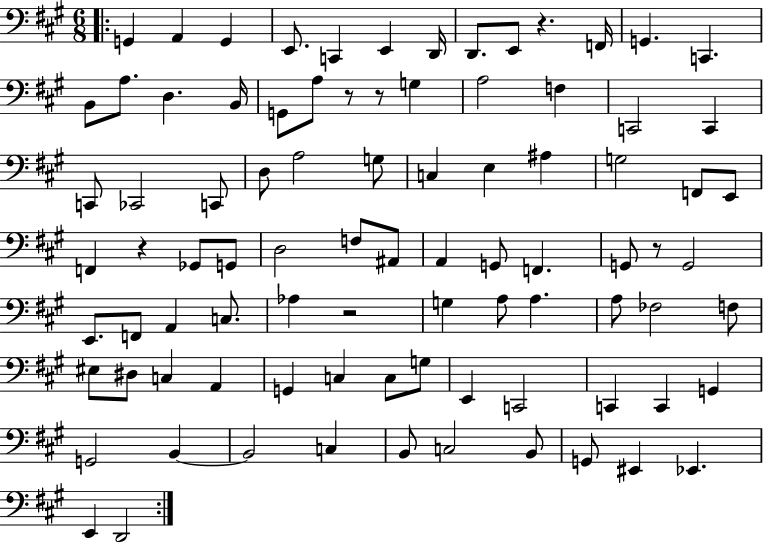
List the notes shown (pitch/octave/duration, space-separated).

G2/q A2/q G2/q E2/e. C2/q E2/q D2/s D2/e. E2/e R/q. F2/s G2/q. C2/q. B2/e A3/e. D3/q. B2/s G2/e A3/e R/e R/e G3/q A3/h F3/q C2/h C2/q C2/e Cb2/h C2/e D3/e A3/h G3/e C3/q E3/q A#3/q G3/h F2/e E2/e F2/q R/q Gb2/e G2/e D3/h F3/e A#2/e A2/q G2/e F2/q. G2/e R/e G2/h E2/e. F2/e A2/q C3/e. Ab3/q R/h G3/q A3/e A3/q. A3/e Fb3/h F3/e E#3/e D#3/e C3/q A2/q G2/q C3/q C3/e G3/e E2/q C2/h C2/q C2/q G2/q G2/h B2/q B2/h C3/q B2/e C3/h B2/e G2/e E#2/q Eb2/q. E2/q D2/h